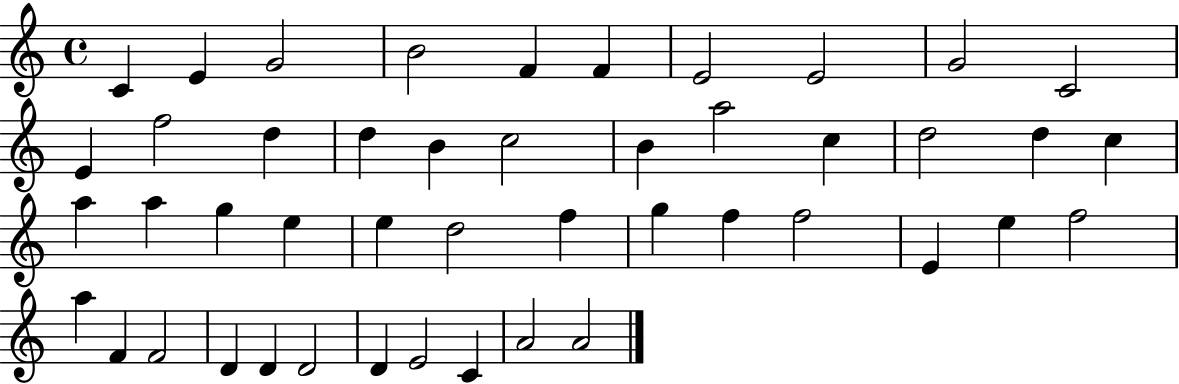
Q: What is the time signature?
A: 4/4